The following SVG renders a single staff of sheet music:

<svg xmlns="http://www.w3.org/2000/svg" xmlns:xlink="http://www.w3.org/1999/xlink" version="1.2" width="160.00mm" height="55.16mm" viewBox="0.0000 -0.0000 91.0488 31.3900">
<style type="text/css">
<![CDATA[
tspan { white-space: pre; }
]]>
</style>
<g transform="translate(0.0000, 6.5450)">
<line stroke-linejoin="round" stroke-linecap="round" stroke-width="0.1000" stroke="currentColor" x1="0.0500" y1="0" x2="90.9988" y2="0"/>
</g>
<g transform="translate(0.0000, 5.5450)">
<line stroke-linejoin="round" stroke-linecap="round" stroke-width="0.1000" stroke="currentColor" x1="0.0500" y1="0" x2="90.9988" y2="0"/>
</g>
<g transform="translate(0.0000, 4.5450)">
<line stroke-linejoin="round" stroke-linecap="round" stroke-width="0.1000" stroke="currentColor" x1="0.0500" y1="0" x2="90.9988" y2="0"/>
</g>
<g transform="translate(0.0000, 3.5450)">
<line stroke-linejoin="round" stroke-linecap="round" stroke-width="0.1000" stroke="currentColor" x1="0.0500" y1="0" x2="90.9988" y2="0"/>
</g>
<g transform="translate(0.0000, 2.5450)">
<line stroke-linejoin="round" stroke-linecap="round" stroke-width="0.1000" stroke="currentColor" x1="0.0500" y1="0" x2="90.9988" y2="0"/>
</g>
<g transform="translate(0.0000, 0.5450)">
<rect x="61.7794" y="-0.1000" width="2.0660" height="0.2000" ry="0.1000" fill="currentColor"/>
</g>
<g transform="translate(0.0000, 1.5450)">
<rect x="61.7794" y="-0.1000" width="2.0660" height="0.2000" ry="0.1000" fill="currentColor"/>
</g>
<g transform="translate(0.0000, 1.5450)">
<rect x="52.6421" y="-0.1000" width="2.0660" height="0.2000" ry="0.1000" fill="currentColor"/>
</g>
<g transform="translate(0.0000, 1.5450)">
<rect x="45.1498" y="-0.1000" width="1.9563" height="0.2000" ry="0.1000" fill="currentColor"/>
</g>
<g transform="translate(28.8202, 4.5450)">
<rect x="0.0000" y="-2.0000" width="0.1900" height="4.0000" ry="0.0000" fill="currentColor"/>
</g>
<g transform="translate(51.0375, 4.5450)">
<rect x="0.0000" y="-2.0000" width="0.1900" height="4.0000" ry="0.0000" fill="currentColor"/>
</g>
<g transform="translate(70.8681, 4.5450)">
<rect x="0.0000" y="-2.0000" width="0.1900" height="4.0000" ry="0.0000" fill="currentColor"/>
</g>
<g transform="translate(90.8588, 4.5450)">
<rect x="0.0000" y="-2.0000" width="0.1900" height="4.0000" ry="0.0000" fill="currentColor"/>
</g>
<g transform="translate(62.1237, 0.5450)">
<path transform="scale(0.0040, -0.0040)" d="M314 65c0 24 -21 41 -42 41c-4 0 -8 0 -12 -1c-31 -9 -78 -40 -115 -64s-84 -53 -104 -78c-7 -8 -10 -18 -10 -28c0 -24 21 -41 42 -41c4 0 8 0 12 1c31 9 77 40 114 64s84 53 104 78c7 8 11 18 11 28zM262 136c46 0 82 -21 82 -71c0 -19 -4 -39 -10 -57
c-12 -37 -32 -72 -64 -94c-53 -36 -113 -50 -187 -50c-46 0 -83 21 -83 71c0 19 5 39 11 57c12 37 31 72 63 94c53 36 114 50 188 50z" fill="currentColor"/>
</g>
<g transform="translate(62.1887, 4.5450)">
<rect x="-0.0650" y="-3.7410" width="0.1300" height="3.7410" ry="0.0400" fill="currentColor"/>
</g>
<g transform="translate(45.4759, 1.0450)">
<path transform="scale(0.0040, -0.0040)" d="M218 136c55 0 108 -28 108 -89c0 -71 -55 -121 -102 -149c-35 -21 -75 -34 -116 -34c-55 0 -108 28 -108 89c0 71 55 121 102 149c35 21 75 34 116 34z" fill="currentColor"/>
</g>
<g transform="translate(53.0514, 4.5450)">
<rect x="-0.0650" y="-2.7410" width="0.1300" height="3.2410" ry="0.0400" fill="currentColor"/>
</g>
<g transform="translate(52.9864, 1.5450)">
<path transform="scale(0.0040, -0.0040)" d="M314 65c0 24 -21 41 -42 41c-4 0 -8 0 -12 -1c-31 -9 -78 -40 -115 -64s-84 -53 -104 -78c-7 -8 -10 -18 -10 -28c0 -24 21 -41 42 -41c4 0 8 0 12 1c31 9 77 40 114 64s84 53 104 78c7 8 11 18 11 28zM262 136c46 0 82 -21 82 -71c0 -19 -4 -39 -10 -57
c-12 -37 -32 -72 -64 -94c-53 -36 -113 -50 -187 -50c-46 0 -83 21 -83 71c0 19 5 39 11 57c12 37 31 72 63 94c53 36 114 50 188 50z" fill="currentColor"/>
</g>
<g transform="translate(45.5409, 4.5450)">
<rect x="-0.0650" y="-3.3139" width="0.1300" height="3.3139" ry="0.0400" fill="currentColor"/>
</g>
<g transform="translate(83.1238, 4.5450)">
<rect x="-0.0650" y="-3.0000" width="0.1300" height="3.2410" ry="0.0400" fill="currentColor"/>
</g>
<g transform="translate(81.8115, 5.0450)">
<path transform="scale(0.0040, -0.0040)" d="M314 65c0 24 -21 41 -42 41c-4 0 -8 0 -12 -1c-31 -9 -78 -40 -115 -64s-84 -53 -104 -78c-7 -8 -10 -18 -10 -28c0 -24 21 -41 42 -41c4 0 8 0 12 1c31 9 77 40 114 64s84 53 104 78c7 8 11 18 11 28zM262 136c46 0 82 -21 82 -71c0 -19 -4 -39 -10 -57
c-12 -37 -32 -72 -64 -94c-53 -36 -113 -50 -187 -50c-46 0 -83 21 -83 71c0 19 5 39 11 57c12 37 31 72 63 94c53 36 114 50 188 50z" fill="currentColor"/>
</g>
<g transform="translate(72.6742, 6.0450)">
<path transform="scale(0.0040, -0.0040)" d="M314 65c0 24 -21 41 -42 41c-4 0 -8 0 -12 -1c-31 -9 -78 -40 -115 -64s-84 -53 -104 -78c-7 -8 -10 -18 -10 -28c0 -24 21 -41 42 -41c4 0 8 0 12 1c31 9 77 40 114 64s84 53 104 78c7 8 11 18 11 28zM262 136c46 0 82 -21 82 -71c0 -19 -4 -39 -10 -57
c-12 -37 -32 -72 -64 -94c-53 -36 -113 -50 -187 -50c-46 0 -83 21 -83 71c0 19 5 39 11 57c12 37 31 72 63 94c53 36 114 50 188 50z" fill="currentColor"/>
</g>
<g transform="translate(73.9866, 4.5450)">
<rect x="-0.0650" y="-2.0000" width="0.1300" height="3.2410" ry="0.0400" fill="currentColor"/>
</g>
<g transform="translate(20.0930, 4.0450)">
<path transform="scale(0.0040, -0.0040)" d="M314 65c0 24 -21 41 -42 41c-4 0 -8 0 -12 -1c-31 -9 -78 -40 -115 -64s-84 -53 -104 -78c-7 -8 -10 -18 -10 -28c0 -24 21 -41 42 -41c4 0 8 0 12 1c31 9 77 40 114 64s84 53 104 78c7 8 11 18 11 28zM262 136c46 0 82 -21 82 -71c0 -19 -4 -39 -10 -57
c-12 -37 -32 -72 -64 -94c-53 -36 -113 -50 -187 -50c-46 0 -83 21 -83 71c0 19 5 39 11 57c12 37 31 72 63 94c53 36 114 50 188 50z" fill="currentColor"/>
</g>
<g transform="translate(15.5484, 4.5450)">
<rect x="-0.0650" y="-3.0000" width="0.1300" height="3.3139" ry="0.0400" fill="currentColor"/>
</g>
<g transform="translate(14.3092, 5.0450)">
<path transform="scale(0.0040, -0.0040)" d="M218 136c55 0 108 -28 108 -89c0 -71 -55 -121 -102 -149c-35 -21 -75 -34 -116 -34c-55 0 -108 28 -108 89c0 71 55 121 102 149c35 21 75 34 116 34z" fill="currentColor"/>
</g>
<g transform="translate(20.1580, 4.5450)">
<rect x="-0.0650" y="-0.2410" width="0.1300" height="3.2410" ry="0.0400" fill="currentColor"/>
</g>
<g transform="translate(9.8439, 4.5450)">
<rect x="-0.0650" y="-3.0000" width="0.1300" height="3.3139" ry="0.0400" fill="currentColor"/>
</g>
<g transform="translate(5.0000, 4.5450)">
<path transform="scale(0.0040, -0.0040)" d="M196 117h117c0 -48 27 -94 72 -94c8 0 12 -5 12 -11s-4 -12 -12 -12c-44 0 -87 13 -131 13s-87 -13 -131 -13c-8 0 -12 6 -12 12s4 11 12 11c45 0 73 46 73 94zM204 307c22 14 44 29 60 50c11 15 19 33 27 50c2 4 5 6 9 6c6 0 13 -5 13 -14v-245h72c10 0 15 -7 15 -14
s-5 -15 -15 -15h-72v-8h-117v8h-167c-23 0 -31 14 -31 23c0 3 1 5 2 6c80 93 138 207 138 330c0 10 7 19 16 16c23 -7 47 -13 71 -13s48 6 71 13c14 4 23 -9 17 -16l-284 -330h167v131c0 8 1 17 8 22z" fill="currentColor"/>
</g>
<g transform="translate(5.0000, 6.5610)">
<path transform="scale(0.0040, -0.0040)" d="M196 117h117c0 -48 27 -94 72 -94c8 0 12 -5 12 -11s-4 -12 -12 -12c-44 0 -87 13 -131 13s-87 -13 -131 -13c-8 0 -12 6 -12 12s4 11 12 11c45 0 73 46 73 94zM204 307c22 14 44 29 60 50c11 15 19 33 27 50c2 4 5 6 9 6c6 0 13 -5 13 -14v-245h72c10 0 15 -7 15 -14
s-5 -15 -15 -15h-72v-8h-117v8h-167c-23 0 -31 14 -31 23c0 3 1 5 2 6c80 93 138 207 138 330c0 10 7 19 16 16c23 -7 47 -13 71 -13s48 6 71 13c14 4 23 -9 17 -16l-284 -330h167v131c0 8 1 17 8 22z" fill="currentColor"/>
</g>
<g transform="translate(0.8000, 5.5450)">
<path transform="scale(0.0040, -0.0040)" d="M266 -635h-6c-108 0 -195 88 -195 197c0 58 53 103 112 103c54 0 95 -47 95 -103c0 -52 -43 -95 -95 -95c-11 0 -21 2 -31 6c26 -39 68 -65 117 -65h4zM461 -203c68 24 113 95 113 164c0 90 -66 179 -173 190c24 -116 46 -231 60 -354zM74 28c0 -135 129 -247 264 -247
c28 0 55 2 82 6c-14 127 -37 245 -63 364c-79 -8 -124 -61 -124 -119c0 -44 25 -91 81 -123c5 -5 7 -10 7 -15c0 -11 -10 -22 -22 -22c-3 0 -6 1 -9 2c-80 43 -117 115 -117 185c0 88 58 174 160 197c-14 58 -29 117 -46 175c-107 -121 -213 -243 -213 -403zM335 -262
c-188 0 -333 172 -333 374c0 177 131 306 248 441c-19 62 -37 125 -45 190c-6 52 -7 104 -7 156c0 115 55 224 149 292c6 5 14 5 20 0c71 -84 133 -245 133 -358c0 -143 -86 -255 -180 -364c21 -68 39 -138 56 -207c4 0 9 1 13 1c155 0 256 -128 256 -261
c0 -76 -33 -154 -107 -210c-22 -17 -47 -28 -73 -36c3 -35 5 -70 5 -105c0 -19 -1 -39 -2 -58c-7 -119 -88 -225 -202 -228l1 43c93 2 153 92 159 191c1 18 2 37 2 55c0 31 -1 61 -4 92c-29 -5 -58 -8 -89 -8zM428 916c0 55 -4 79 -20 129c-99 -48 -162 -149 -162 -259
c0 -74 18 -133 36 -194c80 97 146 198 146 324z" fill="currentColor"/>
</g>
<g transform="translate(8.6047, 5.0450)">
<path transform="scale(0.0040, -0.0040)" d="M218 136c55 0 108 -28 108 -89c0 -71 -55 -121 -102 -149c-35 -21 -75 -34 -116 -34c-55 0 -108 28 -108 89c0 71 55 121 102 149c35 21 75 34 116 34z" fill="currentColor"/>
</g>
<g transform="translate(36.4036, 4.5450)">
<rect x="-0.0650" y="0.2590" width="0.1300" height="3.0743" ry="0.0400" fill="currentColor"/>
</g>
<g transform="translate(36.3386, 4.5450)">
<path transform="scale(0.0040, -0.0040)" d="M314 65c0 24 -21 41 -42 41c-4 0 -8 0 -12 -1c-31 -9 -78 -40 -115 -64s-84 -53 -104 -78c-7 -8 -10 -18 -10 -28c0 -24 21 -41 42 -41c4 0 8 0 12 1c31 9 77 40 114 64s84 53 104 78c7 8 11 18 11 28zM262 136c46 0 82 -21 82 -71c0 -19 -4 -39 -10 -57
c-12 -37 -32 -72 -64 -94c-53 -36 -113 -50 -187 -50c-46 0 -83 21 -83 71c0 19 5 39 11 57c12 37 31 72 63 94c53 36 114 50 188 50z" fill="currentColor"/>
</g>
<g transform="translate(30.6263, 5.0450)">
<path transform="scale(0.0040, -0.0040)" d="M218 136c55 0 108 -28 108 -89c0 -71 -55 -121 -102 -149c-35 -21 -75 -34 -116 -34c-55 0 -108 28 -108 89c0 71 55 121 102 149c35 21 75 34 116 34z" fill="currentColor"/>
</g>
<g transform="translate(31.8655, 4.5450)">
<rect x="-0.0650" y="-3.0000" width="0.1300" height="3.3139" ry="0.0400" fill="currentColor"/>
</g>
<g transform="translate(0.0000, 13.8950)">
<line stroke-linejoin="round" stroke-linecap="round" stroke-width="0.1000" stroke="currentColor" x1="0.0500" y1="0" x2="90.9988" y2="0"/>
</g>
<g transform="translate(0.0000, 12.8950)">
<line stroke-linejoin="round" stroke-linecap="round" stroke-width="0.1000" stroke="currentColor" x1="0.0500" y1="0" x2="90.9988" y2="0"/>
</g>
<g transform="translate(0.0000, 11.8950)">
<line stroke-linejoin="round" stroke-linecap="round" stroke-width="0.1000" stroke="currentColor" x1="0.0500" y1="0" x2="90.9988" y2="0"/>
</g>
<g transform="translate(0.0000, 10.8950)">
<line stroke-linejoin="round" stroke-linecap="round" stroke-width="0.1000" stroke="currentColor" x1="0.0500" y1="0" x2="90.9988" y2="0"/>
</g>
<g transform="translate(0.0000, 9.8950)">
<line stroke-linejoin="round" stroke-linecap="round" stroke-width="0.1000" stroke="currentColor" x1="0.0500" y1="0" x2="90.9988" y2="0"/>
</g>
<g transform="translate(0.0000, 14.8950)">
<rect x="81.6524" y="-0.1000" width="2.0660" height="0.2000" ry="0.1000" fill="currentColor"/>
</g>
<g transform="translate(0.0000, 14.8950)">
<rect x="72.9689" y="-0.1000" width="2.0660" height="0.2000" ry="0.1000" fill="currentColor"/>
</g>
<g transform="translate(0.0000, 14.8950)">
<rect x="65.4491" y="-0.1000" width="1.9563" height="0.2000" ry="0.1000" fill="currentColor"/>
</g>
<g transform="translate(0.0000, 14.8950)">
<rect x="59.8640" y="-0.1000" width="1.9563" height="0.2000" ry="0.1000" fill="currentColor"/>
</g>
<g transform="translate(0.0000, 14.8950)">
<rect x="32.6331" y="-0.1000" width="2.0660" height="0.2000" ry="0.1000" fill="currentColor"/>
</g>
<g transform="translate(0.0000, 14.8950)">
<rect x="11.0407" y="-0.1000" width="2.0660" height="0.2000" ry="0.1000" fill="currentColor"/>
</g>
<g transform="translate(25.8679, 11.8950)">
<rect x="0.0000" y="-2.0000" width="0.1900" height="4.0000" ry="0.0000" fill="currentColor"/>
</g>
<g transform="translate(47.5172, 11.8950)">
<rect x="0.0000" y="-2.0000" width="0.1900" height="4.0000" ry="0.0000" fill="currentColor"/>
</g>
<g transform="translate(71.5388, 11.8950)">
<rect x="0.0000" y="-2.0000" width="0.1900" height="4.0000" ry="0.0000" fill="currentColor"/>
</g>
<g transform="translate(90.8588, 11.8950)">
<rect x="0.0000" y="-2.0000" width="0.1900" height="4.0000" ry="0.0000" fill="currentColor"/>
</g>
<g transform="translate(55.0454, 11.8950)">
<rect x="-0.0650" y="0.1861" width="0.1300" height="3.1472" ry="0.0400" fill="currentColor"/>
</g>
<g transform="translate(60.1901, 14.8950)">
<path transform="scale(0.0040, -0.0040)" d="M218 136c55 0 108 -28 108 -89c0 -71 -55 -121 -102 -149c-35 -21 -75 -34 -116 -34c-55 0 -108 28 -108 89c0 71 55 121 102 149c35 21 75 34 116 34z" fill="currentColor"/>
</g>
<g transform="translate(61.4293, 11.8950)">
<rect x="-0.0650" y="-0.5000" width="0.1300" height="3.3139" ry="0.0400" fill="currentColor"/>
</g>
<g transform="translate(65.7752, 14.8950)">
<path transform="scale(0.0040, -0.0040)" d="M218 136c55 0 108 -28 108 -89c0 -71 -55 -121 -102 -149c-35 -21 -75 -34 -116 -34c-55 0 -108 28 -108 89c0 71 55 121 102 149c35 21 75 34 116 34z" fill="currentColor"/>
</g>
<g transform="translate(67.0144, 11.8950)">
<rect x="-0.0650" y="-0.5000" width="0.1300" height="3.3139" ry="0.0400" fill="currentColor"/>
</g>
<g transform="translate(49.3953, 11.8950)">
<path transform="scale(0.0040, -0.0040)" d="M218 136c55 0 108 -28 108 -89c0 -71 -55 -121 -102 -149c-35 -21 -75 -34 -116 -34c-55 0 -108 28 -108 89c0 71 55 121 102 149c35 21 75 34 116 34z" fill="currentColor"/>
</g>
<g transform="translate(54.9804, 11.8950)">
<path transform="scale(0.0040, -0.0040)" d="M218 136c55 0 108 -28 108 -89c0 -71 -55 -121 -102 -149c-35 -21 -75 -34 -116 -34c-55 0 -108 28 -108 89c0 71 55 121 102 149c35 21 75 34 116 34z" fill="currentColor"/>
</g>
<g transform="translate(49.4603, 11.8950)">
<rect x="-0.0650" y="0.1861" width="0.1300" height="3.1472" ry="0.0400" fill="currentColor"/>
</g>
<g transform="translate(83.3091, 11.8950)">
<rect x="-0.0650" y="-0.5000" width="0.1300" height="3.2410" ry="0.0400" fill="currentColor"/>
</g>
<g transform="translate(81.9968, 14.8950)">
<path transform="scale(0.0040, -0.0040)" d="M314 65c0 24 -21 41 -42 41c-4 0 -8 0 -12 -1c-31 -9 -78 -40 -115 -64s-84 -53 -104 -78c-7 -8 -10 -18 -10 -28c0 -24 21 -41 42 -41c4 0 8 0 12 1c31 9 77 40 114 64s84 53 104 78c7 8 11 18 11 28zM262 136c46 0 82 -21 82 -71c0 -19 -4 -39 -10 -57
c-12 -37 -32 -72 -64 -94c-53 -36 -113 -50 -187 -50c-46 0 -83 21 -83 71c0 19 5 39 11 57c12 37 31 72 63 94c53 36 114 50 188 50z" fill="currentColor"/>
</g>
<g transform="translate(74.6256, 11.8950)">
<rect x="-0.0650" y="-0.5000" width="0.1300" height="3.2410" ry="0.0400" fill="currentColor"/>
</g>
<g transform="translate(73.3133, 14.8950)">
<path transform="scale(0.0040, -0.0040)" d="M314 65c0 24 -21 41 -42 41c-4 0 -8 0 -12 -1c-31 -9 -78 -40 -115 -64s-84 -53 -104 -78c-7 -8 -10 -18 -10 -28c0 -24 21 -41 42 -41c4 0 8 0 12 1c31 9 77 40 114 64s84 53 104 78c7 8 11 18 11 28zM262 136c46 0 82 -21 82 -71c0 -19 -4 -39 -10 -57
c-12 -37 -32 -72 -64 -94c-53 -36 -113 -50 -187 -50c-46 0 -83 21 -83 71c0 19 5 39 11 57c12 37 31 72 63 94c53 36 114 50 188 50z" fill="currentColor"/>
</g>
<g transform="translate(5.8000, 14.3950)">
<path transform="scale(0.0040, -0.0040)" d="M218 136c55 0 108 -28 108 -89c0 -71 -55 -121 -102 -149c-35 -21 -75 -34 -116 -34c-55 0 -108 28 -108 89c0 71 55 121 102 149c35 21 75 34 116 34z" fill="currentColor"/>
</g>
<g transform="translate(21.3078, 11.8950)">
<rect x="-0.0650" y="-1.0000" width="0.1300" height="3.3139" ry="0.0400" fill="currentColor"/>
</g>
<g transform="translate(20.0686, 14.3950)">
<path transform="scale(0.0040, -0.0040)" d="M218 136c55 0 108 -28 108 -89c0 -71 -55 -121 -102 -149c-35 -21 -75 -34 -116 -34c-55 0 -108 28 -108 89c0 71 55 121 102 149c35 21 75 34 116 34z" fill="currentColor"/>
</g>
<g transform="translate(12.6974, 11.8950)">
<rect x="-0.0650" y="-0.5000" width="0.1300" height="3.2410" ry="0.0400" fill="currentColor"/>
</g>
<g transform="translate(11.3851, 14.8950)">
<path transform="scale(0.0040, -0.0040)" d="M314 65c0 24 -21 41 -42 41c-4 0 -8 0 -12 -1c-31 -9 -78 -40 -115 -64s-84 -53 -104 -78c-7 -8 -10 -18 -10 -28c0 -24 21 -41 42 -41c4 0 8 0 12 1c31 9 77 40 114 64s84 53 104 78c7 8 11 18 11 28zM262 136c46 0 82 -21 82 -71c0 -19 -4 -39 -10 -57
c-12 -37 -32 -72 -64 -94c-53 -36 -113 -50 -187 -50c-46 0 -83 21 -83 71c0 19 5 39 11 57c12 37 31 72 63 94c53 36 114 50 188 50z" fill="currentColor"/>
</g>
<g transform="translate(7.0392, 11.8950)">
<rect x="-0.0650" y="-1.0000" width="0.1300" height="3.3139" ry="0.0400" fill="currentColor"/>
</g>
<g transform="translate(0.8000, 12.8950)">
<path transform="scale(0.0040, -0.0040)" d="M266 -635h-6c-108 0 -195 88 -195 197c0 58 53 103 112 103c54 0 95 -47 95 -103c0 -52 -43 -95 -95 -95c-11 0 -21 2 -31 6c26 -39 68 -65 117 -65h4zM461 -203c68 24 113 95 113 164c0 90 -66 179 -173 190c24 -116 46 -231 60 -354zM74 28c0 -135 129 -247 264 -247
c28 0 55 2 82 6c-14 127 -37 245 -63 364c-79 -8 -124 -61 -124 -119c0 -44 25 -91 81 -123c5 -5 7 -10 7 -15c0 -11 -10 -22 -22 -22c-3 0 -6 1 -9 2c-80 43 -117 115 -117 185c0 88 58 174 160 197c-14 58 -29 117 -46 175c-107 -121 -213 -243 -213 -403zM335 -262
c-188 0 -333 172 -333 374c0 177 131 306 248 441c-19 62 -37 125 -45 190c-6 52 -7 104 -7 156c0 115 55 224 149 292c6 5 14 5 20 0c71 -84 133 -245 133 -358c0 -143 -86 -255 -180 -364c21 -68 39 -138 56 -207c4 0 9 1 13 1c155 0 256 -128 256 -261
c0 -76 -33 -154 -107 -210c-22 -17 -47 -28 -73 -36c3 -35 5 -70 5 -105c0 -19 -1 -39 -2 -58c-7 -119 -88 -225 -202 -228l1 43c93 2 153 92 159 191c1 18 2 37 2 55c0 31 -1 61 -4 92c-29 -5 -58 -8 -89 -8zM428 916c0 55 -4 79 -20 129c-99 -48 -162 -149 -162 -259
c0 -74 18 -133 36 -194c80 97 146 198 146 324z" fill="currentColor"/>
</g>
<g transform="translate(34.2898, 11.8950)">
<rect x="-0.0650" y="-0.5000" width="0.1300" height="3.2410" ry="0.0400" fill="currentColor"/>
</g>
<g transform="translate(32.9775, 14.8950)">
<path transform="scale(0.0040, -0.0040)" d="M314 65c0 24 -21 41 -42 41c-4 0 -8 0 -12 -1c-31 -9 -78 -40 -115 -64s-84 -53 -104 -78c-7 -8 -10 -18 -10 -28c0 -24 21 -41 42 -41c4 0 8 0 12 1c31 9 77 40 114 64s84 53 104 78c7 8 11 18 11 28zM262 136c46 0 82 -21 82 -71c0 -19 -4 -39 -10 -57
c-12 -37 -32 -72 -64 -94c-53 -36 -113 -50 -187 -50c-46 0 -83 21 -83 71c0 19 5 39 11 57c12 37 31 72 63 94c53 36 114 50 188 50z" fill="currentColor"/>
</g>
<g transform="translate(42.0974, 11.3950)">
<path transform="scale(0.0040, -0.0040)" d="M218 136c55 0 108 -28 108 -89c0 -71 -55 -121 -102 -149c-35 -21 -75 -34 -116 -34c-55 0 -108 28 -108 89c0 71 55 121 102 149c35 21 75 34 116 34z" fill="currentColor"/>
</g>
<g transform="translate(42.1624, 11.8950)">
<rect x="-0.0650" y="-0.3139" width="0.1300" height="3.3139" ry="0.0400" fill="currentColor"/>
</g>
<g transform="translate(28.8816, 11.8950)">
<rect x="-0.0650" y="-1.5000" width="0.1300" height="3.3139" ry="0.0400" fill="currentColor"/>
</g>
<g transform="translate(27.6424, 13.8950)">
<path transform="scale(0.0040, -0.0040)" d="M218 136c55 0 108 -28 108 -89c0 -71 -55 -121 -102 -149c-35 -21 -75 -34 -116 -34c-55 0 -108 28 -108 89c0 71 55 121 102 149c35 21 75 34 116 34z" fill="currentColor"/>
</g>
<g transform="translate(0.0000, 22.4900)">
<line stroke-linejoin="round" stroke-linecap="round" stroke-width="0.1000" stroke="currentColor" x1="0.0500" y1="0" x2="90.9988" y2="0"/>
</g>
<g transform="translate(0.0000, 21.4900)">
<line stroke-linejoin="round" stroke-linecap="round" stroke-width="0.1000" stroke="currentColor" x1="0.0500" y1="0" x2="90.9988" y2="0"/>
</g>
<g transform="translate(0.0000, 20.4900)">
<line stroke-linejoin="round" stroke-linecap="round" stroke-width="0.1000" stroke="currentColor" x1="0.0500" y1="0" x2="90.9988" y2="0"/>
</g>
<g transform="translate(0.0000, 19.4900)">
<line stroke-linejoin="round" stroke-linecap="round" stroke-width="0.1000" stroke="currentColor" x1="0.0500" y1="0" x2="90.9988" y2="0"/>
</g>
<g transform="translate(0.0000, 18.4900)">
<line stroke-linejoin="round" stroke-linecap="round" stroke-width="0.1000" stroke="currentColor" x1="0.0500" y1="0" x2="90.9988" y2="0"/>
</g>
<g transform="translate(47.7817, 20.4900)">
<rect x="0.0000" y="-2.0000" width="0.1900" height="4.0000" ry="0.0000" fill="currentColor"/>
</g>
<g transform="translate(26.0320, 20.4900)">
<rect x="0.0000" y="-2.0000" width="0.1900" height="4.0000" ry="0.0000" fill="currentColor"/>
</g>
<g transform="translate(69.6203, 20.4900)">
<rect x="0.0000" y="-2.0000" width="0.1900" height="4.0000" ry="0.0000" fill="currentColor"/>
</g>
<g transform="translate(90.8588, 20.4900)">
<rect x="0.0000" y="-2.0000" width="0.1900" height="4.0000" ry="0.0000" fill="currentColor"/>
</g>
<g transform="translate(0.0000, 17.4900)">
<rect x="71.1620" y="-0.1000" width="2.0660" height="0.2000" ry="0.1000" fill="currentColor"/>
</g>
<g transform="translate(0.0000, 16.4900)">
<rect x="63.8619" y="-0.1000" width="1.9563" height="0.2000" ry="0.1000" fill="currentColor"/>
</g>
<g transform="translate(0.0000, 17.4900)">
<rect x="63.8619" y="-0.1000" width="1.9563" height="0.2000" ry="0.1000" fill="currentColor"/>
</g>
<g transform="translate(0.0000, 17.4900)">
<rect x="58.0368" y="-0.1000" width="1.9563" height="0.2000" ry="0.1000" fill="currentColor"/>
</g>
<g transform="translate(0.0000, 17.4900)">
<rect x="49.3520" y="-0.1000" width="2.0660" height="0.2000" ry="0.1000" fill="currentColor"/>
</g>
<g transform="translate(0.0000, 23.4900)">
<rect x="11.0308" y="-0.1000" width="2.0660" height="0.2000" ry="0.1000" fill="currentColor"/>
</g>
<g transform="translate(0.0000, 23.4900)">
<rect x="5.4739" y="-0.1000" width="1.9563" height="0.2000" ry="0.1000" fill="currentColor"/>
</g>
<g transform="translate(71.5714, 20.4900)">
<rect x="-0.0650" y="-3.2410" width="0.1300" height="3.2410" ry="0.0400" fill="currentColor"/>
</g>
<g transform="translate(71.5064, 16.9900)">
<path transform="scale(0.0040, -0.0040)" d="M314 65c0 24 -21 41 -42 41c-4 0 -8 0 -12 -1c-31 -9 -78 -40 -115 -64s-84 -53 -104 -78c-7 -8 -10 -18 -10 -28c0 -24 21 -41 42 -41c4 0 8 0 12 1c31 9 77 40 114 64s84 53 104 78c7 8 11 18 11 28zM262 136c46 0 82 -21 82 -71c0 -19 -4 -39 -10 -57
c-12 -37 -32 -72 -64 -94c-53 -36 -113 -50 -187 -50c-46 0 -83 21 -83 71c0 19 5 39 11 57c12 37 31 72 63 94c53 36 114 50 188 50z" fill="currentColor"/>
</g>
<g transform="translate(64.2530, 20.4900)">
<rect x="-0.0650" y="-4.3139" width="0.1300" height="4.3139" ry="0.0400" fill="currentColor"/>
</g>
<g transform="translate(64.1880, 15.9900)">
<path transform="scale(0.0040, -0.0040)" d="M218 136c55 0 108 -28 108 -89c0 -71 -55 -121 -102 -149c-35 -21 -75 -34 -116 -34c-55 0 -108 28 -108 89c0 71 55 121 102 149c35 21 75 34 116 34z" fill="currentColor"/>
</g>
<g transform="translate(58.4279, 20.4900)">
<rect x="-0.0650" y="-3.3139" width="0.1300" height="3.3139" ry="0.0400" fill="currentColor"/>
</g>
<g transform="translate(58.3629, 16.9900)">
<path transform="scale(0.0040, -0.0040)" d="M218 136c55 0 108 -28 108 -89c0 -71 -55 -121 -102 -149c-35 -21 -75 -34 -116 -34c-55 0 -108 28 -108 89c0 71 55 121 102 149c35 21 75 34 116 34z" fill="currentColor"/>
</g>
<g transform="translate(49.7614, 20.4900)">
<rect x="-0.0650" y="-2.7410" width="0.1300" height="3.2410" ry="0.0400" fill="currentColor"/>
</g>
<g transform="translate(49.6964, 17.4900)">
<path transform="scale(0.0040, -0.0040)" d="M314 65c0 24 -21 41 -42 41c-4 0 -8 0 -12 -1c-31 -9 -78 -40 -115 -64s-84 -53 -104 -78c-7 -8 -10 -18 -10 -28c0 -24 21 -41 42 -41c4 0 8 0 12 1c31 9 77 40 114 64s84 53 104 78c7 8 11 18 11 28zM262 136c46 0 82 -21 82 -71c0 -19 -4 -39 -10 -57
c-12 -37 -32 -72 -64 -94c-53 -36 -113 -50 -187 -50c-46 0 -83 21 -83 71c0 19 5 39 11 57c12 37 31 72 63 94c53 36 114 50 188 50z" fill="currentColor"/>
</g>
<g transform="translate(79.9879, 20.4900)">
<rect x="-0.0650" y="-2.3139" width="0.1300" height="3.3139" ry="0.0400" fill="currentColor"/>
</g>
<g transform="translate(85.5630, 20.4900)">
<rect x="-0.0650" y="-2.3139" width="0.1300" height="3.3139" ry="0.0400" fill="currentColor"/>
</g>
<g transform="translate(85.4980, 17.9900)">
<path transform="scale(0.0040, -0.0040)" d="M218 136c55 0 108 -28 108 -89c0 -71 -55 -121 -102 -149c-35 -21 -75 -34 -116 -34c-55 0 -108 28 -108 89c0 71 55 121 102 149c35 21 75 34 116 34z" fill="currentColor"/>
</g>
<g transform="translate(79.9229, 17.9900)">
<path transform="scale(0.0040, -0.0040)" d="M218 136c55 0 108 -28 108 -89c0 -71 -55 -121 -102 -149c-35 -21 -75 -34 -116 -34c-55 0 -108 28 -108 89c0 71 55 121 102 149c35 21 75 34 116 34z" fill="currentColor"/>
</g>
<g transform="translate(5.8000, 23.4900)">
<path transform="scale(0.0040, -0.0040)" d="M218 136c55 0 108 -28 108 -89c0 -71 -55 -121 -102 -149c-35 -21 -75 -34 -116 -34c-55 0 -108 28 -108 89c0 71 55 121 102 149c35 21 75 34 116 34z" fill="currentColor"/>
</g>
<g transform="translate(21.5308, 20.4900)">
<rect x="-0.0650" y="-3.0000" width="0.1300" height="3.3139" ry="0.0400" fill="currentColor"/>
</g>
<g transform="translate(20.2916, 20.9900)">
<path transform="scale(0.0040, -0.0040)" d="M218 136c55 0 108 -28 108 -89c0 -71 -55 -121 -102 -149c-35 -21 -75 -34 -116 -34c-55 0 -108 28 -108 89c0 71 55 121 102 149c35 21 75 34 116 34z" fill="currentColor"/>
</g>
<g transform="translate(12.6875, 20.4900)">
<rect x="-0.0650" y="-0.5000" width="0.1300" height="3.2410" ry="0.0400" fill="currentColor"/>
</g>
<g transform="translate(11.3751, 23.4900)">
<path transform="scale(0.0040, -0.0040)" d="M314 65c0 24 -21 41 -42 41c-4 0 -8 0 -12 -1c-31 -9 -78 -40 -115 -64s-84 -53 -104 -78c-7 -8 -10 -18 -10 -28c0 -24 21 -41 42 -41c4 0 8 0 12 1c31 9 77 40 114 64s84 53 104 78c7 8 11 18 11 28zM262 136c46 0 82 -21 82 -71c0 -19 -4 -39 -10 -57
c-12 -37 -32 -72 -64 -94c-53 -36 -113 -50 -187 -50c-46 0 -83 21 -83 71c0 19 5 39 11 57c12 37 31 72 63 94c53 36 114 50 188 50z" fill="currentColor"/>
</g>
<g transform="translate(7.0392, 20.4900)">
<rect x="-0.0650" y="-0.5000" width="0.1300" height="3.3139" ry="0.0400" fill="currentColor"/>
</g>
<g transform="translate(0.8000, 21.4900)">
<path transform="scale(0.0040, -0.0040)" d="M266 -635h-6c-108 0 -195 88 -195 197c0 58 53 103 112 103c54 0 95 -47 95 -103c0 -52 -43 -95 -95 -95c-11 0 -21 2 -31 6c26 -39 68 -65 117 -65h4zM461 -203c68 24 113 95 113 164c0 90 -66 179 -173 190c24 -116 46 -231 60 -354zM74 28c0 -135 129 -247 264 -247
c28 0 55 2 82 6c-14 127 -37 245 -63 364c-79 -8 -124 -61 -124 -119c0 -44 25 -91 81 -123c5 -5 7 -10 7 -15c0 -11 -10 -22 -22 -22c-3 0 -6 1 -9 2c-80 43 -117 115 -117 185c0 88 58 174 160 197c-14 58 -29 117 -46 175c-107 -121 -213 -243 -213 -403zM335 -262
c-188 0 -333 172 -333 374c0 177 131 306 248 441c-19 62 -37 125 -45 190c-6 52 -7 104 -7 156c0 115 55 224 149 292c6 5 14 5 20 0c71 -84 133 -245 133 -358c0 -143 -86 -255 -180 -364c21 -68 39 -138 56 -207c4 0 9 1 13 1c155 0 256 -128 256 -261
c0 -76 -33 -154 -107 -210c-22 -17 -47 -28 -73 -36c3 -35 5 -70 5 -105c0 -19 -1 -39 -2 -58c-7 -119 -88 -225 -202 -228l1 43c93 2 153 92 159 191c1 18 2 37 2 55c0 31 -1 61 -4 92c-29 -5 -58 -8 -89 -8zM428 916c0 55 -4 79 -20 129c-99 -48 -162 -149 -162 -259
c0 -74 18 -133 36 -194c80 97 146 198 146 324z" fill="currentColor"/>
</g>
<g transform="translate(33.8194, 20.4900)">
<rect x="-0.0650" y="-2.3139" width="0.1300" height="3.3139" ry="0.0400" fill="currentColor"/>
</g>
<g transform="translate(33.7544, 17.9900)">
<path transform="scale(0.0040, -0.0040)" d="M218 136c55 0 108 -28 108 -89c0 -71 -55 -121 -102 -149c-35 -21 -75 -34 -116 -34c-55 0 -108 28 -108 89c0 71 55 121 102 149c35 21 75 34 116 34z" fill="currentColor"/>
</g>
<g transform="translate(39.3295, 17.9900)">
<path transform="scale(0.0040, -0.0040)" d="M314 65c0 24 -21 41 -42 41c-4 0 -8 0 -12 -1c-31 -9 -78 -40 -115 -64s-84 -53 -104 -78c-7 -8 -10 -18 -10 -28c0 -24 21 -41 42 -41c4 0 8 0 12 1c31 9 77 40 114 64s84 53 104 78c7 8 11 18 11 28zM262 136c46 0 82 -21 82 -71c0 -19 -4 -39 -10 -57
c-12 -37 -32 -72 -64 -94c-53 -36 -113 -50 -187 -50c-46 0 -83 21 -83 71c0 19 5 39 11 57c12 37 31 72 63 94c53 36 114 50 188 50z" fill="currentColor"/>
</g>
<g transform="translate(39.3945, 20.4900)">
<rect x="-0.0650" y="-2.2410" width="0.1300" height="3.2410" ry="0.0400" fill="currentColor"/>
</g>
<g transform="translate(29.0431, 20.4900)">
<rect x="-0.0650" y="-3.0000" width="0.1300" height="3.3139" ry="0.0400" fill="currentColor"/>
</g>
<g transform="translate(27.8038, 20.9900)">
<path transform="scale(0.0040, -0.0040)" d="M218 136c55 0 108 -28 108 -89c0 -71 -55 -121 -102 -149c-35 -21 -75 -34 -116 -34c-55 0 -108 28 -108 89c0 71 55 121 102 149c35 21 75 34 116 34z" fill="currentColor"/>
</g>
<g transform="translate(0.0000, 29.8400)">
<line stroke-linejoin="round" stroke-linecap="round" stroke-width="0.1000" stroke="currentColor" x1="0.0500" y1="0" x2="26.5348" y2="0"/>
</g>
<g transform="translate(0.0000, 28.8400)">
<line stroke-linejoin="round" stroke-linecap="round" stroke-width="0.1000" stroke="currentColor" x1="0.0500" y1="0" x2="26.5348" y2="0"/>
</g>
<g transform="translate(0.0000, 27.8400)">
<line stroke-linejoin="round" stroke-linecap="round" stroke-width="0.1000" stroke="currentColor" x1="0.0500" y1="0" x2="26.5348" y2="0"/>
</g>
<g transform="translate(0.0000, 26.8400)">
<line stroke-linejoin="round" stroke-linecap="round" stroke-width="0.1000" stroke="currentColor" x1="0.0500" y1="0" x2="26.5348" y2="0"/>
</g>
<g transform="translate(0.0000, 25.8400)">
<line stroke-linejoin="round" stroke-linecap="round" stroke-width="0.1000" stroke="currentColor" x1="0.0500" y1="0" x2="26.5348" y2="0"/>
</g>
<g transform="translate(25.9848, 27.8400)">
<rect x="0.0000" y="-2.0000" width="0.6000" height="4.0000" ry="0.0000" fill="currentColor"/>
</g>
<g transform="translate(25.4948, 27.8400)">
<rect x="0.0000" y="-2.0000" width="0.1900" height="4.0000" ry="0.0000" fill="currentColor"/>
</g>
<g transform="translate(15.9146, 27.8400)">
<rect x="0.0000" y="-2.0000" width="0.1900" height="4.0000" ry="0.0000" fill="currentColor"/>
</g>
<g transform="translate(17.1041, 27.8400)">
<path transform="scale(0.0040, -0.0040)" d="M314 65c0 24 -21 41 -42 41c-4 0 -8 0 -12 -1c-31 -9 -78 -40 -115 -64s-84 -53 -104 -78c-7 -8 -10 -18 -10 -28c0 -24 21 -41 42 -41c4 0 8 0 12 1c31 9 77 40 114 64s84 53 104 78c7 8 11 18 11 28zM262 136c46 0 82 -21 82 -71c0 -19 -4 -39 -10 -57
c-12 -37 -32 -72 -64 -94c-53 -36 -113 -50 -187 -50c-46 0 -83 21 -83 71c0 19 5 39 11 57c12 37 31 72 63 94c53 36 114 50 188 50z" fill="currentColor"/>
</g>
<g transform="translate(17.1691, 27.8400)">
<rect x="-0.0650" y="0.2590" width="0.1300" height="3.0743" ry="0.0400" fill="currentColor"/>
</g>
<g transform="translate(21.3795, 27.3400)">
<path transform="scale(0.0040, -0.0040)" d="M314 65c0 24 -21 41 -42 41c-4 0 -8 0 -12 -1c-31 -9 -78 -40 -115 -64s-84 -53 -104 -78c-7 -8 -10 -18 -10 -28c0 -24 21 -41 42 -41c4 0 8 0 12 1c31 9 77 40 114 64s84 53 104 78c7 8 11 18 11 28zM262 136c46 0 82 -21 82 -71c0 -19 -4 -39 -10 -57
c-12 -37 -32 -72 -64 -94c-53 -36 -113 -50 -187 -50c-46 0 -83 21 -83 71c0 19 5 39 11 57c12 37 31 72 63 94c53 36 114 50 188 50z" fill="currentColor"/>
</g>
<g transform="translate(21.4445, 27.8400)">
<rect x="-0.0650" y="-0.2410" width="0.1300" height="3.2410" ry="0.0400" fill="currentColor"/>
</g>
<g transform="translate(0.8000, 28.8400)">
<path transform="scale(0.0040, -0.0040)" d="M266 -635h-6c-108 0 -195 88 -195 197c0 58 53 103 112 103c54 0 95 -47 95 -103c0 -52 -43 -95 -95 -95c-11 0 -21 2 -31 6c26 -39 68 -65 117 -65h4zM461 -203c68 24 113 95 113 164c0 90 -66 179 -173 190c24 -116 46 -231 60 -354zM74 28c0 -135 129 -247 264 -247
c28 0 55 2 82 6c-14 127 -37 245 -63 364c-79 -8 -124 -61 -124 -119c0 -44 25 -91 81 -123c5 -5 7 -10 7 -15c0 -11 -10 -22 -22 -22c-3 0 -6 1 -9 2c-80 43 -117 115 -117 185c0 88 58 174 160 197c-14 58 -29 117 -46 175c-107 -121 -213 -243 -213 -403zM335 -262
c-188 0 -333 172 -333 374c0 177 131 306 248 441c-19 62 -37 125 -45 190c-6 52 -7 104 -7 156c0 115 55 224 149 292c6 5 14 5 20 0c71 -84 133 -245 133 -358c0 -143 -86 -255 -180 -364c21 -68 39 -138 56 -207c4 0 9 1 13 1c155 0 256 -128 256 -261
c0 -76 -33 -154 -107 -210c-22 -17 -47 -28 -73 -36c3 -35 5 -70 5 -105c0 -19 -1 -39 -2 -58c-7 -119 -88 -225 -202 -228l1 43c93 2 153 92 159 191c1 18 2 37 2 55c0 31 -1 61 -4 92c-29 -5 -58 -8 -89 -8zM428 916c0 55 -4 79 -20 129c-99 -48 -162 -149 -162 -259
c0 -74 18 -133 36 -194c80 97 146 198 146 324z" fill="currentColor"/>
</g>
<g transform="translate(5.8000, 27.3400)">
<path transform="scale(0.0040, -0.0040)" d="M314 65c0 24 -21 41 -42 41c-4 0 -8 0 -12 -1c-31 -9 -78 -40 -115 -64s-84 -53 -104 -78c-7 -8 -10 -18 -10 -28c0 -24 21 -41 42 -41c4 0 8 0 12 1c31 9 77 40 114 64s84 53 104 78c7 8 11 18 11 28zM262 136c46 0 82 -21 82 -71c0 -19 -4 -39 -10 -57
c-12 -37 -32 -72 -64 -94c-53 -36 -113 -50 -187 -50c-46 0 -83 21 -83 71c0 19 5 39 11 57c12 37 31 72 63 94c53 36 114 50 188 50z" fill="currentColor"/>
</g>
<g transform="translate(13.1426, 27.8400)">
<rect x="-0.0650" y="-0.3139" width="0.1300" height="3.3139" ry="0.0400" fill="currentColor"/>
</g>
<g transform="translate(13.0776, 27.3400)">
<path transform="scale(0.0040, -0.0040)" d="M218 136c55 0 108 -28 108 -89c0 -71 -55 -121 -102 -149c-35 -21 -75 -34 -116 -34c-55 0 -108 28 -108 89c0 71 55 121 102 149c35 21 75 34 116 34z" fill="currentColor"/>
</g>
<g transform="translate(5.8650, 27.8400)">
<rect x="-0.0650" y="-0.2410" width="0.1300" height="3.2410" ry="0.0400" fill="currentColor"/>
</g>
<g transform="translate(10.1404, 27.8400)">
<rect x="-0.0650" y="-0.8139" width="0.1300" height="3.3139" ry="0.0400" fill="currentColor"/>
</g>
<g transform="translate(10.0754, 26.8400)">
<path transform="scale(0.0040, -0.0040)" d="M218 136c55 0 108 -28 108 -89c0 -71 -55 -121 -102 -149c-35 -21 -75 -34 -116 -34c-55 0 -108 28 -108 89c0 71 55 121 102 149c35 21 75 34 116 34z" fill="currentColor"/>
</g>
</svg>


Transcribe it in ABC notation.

X:1
T:
M:4/4
L:1/8
K:C
A2 A2 c4 | A2 B4 b2 | a4 c'4 | F4 A4 |
D2 C4 D2 | E2 C4 c2 | B2 B2 C2 C2 | C4 C4 |
C2 C4 A2 | A2 g2 g4 | a4 b2 d'2 | b4 g2 g2 |
c4 d2 c2 | B4 c4 |]